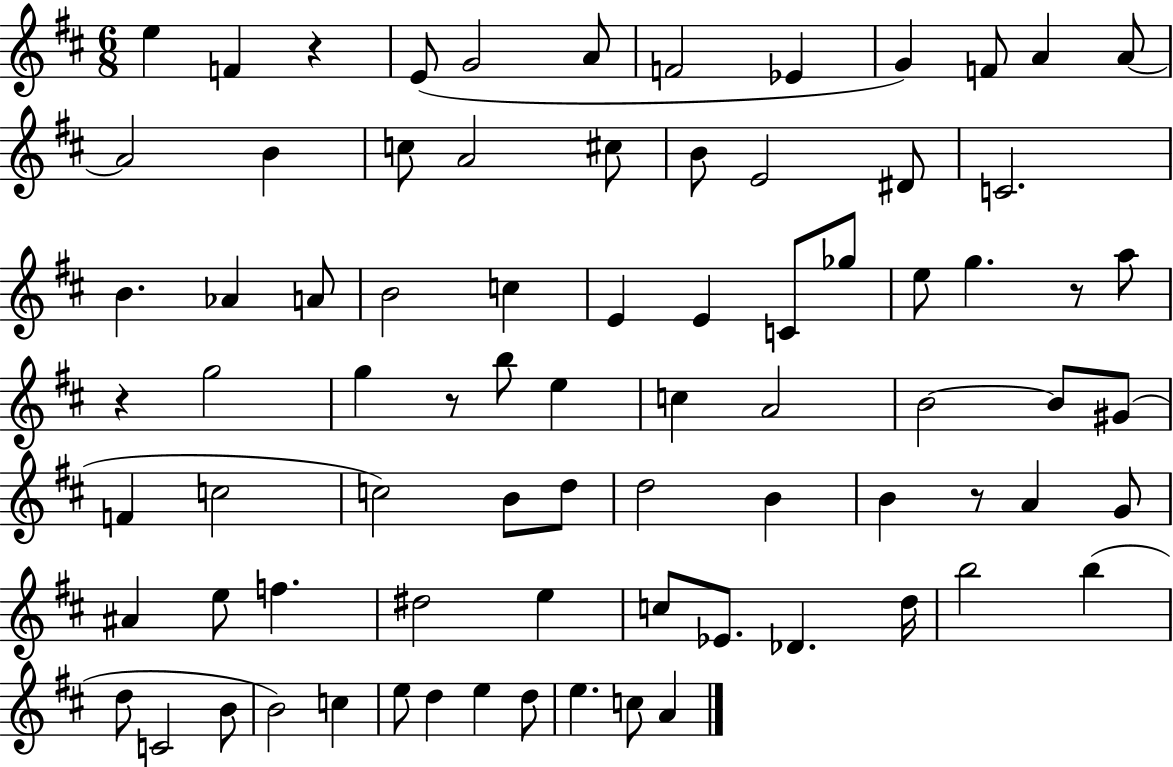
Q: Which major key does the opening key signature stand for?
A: D major